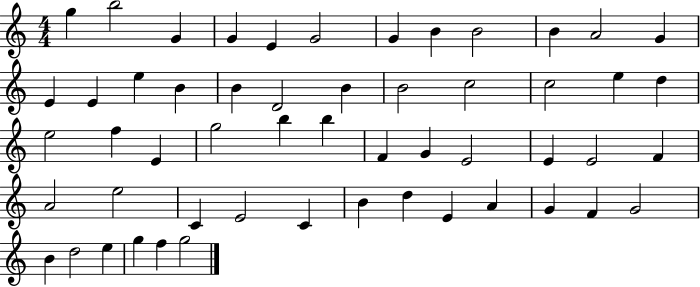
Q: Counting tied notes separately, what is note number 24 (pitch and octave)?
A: D5